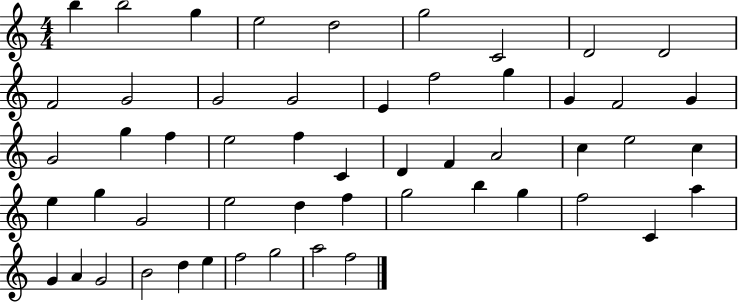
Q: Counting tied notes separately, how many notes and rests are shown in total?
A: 53